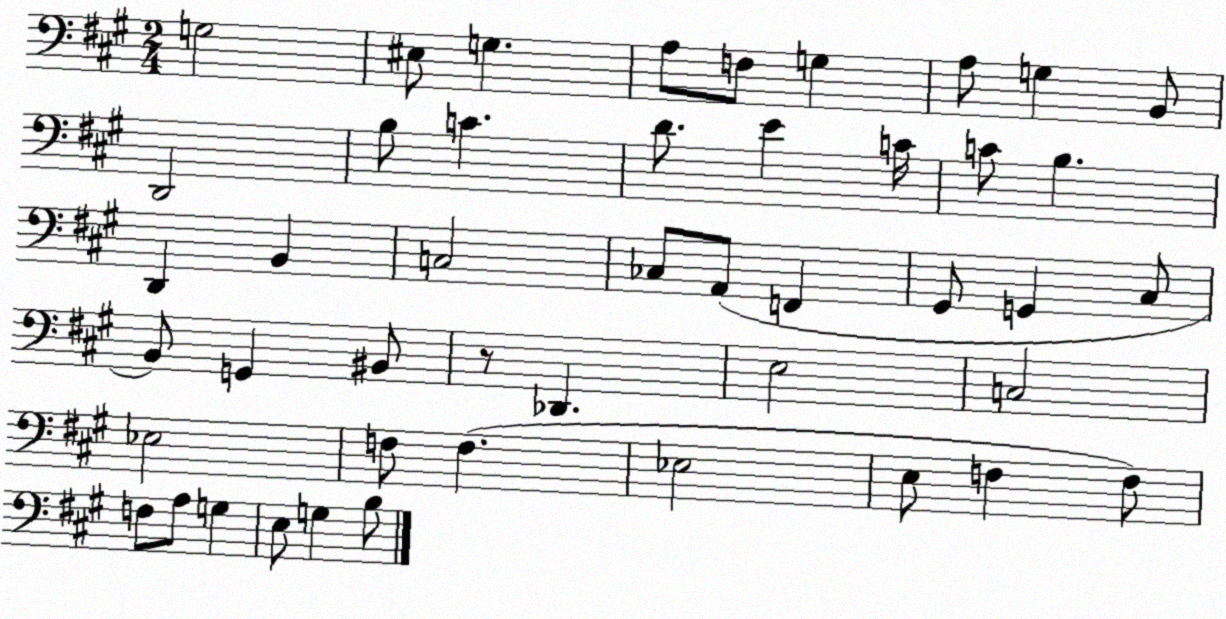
X:1
T:
M:2/4
L:1/8
K:A clef=bass
=G,4 | ^E, =G,3 | A, =F, =G,2 | A, =G,2 B,, |
D,,4 | B, =C3 | D3/2 E2 =C/2 | =C B,3 |
D,,2 B,,2 | =C,4 | _C, (A,, =F,,2 | G,, =G,,2 C, |
B,,) =G,,2 ^B,, | z _D,,3 | E,4 | =C,4 |
_E,4 | =F, (=F,3 | _E,4 | E, =F,2 =F,) |
=F, A, =G,2 | E, =G,2 B, |]